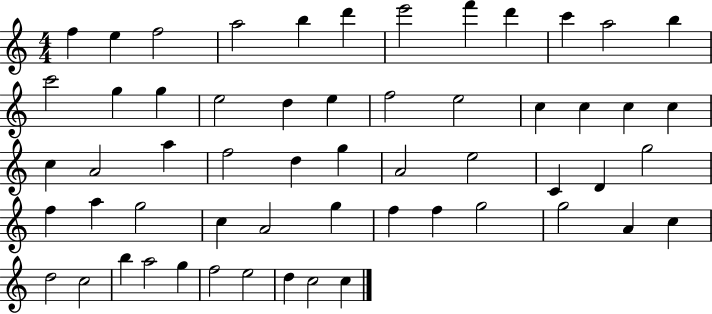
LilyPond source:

{
  \clef treble
  \numericTimeSignature
  \time 4/4
  \key c \major
  f''4 e''4 f''2 | a''2 b''4 d'''4 | e'''2 f'''4 d'''4 | c'''4 a''2 b''4 | \break c'''2 g''4 g''4 | e''2 d''4 e''4 | f''2 e''2 | c''4 c''4 c''4 c''4 | \break c''4 a'2 a''4 | f''2 d''4 g''4 | a'2 e''2 | c'4 d'4 g''2 | \break f''4 a''4 g''2 | c''4 a'2 g''4 | f''4 f''4 g''2 | g''2 a'4 c''4 | \break d''2 c''2 | b''4 a''2 g''4 | f''2 e''2 | d''4 c''2 c''4 | \break \bar "|."
}